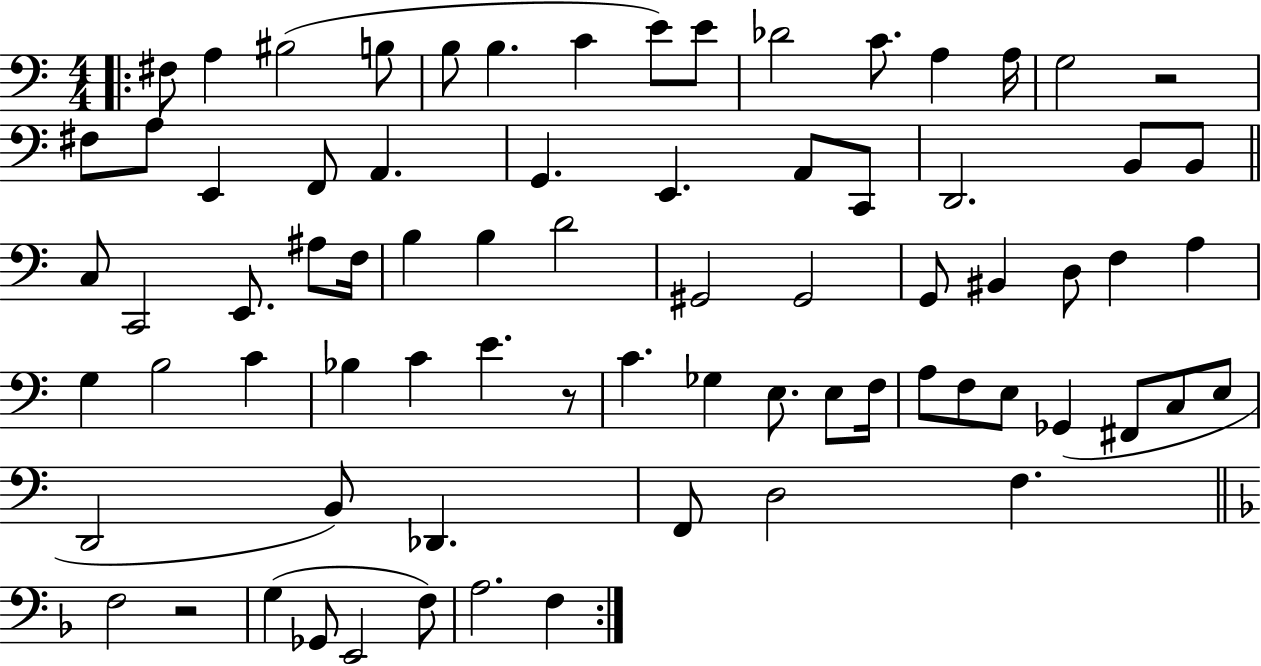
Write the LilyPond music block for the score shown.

{
  \clef bass
  \numericTimeSignature
  \time 4/4
  \key c \major
  \repeat volta 2 { \bar ".|:" fis8 a4 bis2( b8 | b8 b4. c'4 e'8) e'8 | des'2 c'8. a4 a16 | g2 r2 | \break fis8 a8 e,4 f,8 a,4. | g,4. e,4. a,8 c,8 | d,2. b,8 b,8 | \bar "||" \break \key a \minor c8 c,2 e,8. ais8 f16 | b4 b4 d'2 | gis,2 gis,2 | g,8 bis,4 d8 f4 a4 | \break g4 b2 c'4 | bes4 c'4 e'4. r8 | c'4. ges4 e8. e8 f16 | a8 f8 e8 ges,4( fis,8 c8 e8 | \break d,2 b,8) des,4. | f,8 d2 f4. | \bar "||" \break \key f \major f2 r2 | g4( ges,8 e,2 f8) | a2. f4 | }
}